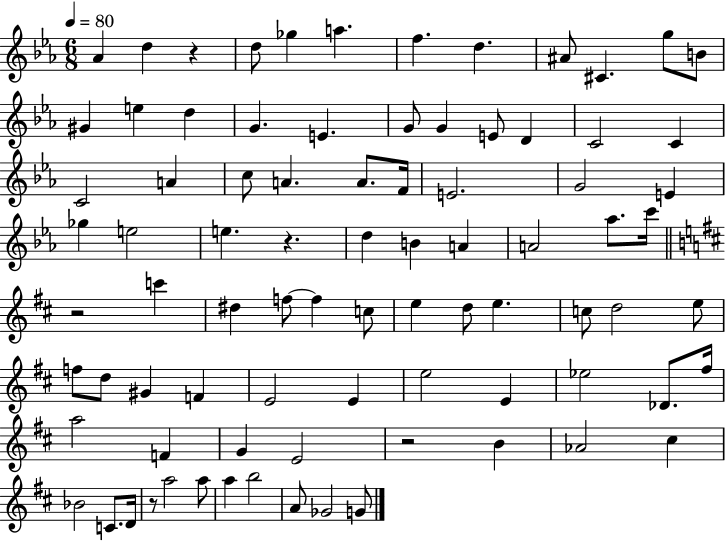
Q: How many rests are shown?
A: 5